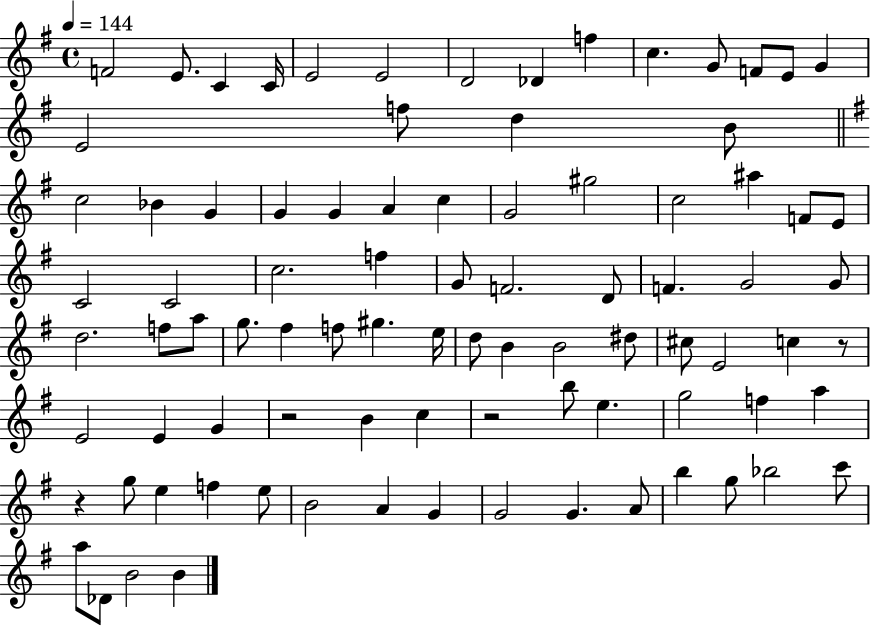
X:1
T:
M:C
L:1/8
Q:1/4=144
K:G
=F4 E3/2 C2 C/2 | E4 E4 | D4 _D2 =f2 | c3 G =F E G2 |
E4 =f d2 B ||
K:G
c4 _B2 G2 | G2 G2 A2 c2 | G4 ^g4 | c4 ^a2 =F E |
C4 C4 | c6 =f2 | G =F6 D | =F3 G4 G |
d6 =f a | g3/2 f2 =f ^g3 e/2 | d B2 B4 ^d | ^c E4 =c2 z |
E4 E2 G2 | z4 B2 c2 | z4 b e3 | g4 =f2 a2 |
z2 g e2 =f2 e | B4 A2 G2 | G4 G3 A | b2 g _b4 c' |
a _D B4 B2 |]